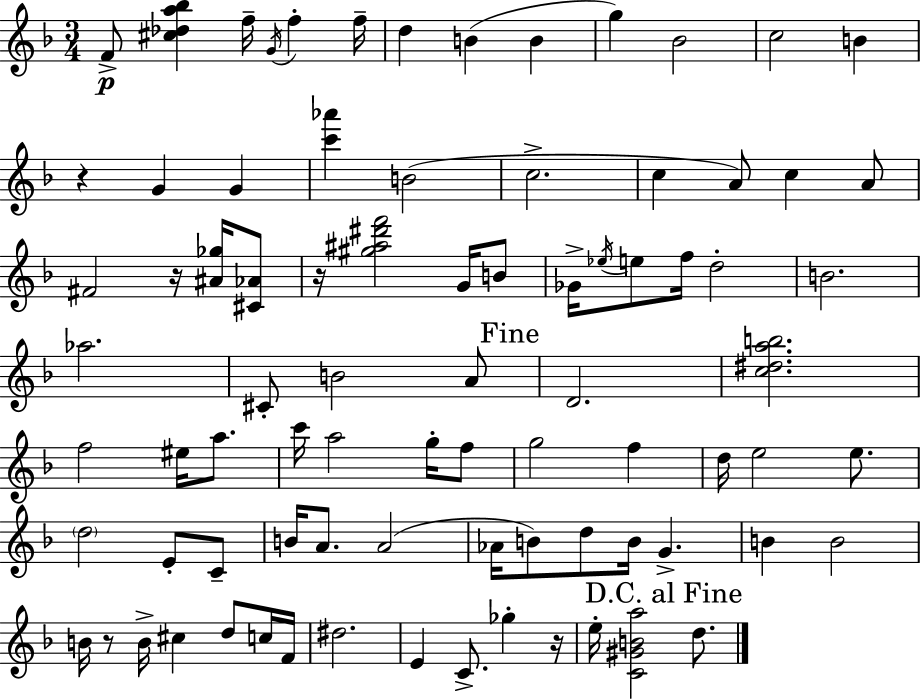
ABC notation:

X:1
T:
M:3/4
L:1/8
K:F
!p!!accent!F [^c_dab]2 !tenuto!f/2 {/G/2} .f2 !tenuto!f/2 | d2 (=B2 =B2 | g2) B4 | c4 =B2 |
z2 G2 G2 | [c'_a']2 (=B4 | !accent!c6 | c2 A) c2 A |
^F4 z/2 [^A_g]/2 [^C_A] | z/2 [^g^a^d'f']4 =G/2 =B | !accent!_G/2 {/_e/2} =e f/2 .d4 | =B6 |
_a6 | .^C =B4 A "^Fine"| D6 | [c^da=b]6 |
f4 ^e/2 a3/2 | c'/2 a4 .g/2 f | g4 f2 | d/2 e4 e3/2 |
d4 .E !tenuto!C | =B/2 A3/2 (A4 | _A/2 =B) d =B/2 !accent!G3 | =B2 =B4 |
=B/2 z !accent!=B/2 ^c2 d =c/2 F/2 | ^d6 | E2 !accent!C3/2 ._g2 z/2 | .e/2 [C^G=Ba]4 d3/2 "^D.C. al Fine"|]